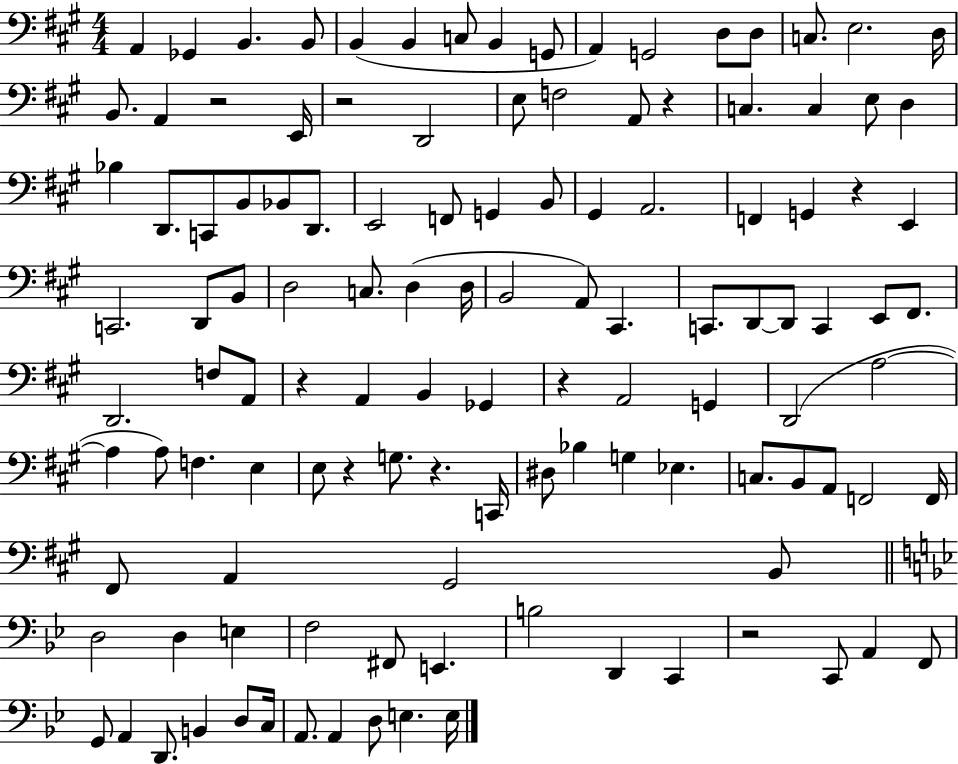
{
  \clef bass
  \numericTimeSignature
  \time 4/4
  \key a \major
  a,4 ges,4 b,4. b,8 | b,4( b,4 c8 b,4 g,8 | a,4) g,2 d8 d8 | c8. e2. d16 | \break b,8. a,4 r2 e,16 | r2 d,2 | e8 f2 a,8 r4 | c4. c4 e8 d4 | \break bes4 d,8. c,8 b,8 bes,8 d,8. | e,2 f,8 g,4 b,8 | gis,4 a,2. | f,4 g,4 r4 e,4 | \break c,2. d,8 b,8 | d2 c8. d4( d16 | b,2 a,8) cis,4. | c,8. d,8~ d,8 c,4 e,8 fis,8. | \break d,2. f8 a,8 | r4 a,4 b,4 ges,4 | r4 a,2 g,4 | d,2( a2~ | \break a4 a8) f4. e4 | e8 r4 g8. r4. c,16 | dis8 bes4 g4 ees4. | c8. b,8 a,8 f,2 f,16 | \break fis,8 a,4 gis,2 b,8 | \bar "||" \break \key g \minor d2 d4 e4 | f2 fis,8 e,4. | b2 d,4 c,4 | r2 c,8 a,4 f,8 | \break g,8 a,4 d,8. b,4 d8 c16 | a,8. a,4 d8 e4. e16 | \bar "|."
}